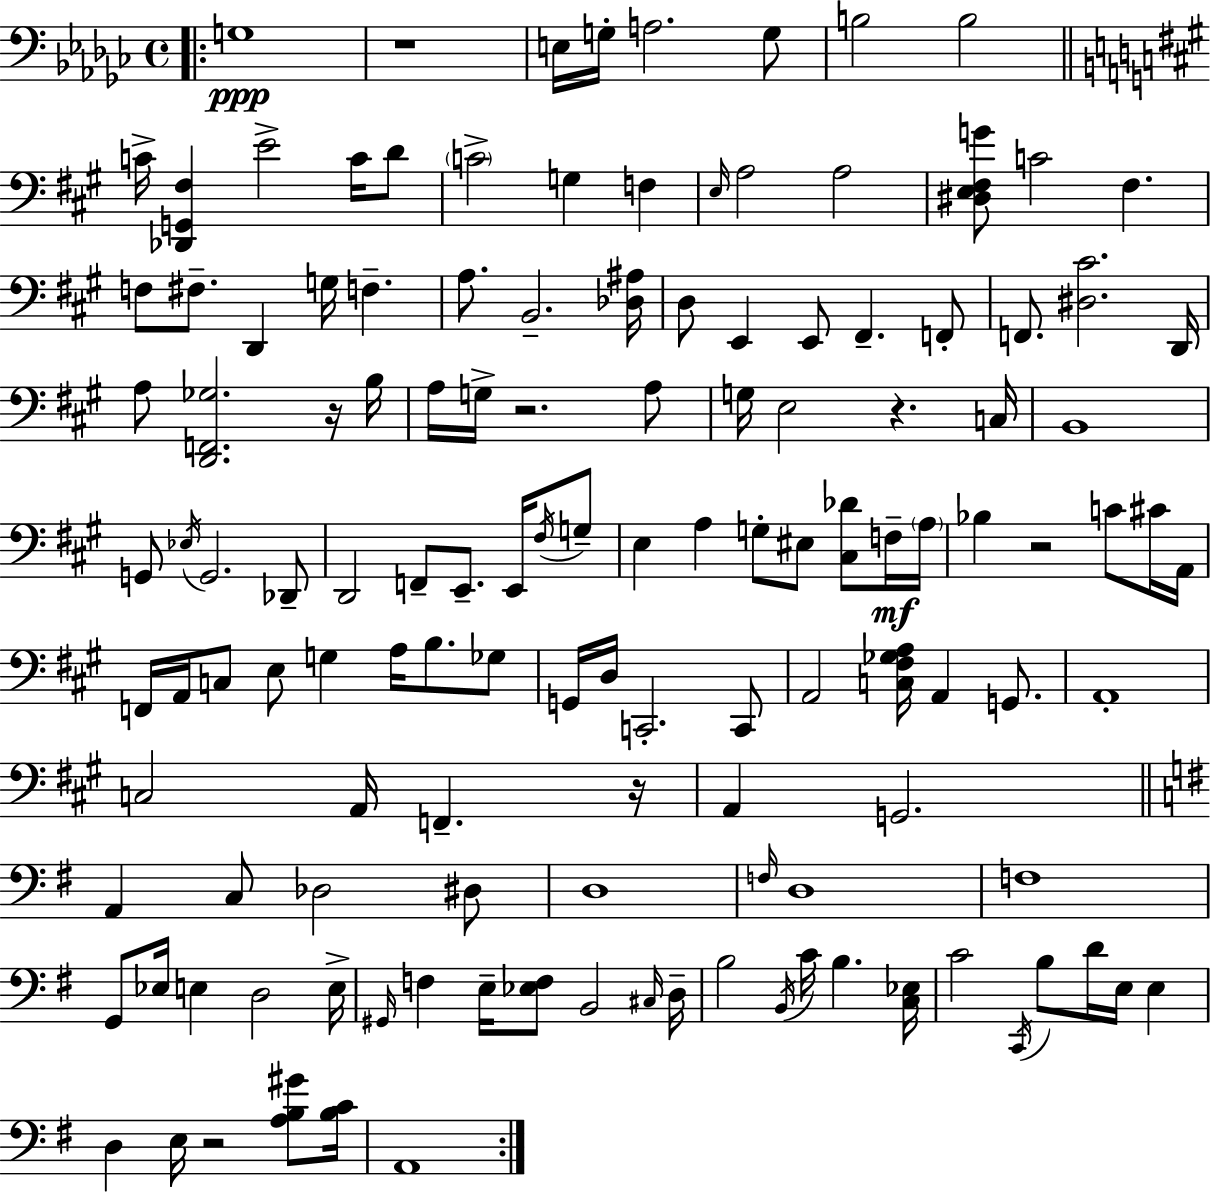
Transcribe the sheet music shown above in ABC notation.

X:1
T:
M:C
L:1/8
K:Ebm clef=bass
|: !ppp!=G,8 | z8 | =E,/2 .=G,/2 =A,6 =G, | =B,4 =B,4 ||
K:A clef=bass
!accent!=C/2 [_D,,=G,,F,]2 !accent!E4 =C/2 =D | !accent!=C4 =G,2 =F,2 | {E,/2} A,4 A,4 | [^D,E,F,=G] =C4 F,3 |
=F, !tenuto!^F,3/2 D,,2 =G,/2 !tenuto!=F,3 | A,3/2 !tenuto!B,,6 [_D,^A,]/2 | D, E,,2 E,, !tenuto!F,,3 .=F,, | =F,,3/2 [^D,C]6 =D,,/2 |
A, [D,,=F,,_G,]6 z/2 B,/2 | A,/2 !accent!=G,/2 z6 A, | =G,/2 E,4 z3 =C,/2 | B,,8 |
=G,, {/_E,/2} =G,,6 !tenuto!_D,, | D,,4 !tenuto!=F,, !tenuto!E,,3/2 E,,/2 {/^F,/2} !tenuto!=G, | E,2 A,2 .=G, ^E, [C,_D] !mf!!tenuto!=F,/2 A,/2 | _B,2 z4 =C ^C/2 A,,/2 |
=F,,/2 A,,/2 =C, E, =G,2 A,/2 B,3/2 _G, | =G,,/2 D,/2 .=C,,6 =C,, | A,,4 [=C,F,_G,A,]/2 A,,2 =G,,3/2 | .A,,8 |
=C,4 A,,/2 !tenuto!=F,,3 z/2 | A,,2 =G,,6 ||
K:G clef=bass
A,,2 C, _D,4 ^D, | D,8 | {=F,/2} D,8 | =F,8 |
G,, _E,/2 =E,2 D,4 !accent!=E,/2 | {^G,,/2} =F,2 !tenuto!E,/2 [_E,=F,] B,,4 {^C,/2} !tenuto!D,/2 | B,4 {/B,,/2} C/2 B,3 [C,_E,]/2 | C4 {/C,,/2} B, D/2 E,/2 E,2 |
D,2 E,/2 z4 [A,B,^G] [B,C]/2 | A,,8 :|